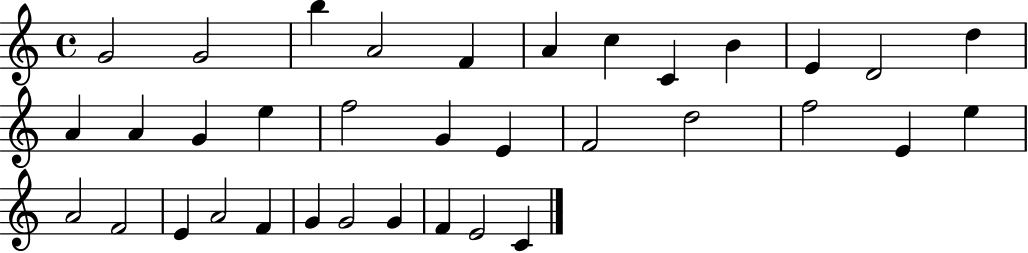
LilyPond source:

{
  \clef treble
  \time 4/4
  \defaultTimeSignature
  \key c \major
  g'2 g'2 | b''4 a'2 f'4 | a'4 c''4 c'4 b'4 | e'4 d'2 d''4 | \break a'4 a'4 g'4 e''4 | f''2 g'4 e'4 | f'2 d''2 | f''2 e'4 e''4 | \break a'2 f'2 | e'4 a'2 f'4 | g'4 g'2 g'4 | f'4 e'2 c'4 | \break \bar "|."
}